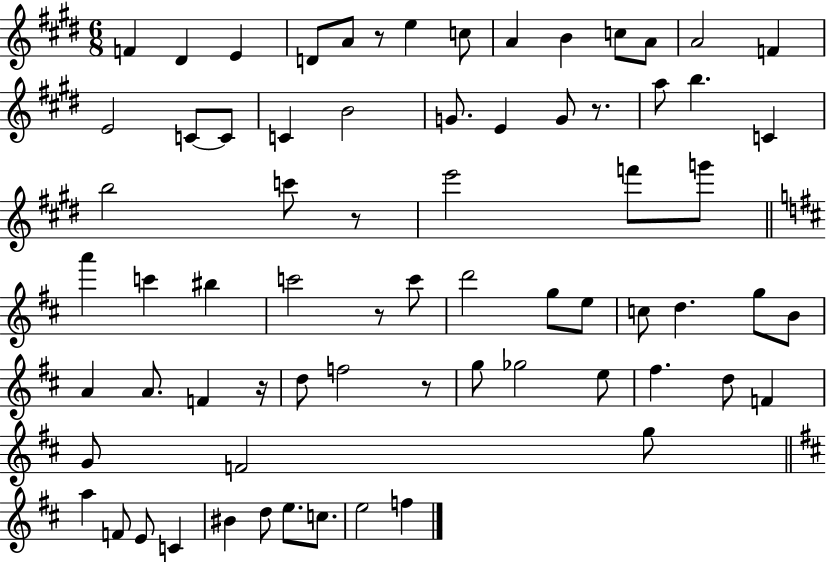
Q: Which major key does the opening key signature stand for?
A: E major